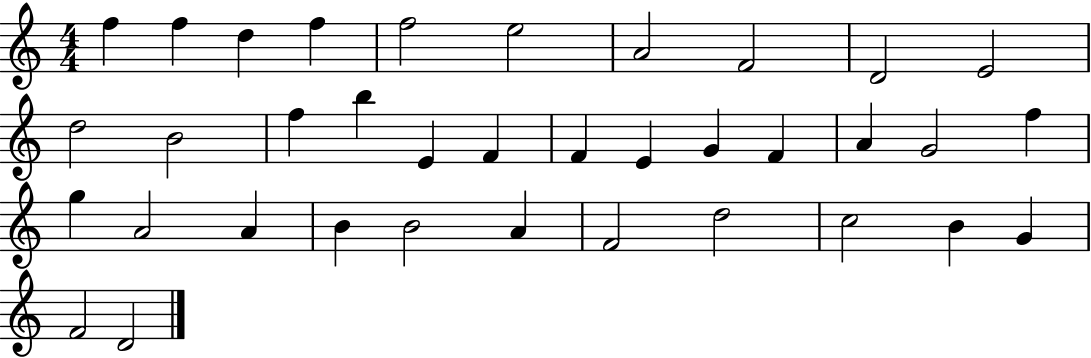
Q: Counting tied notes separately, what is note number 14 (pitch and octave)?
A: B5